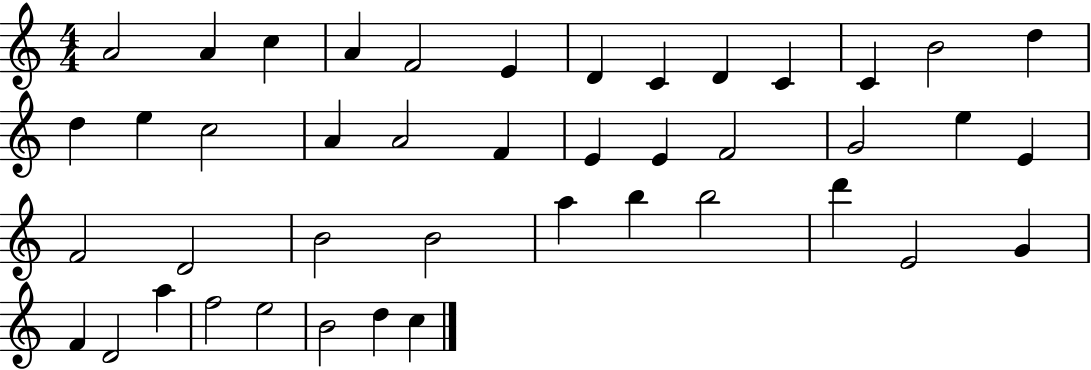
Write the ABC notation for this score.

X:1
T:
M:4/4
L:1/8
K:C
A4 A2 c2 | A2 F4 E2 | D2 C2 D2 C2 | C2 B4 d2 |
d2 e2 c4 | A2 A4 F2 | E2 E2 F4 | G4 e2 E2 |
F4 D4 | B4 B4 | a2 b2 b4 | d'2 E4 G2 |
F2 D4 a2 | f4 e4 | B4 d2 c2 |]